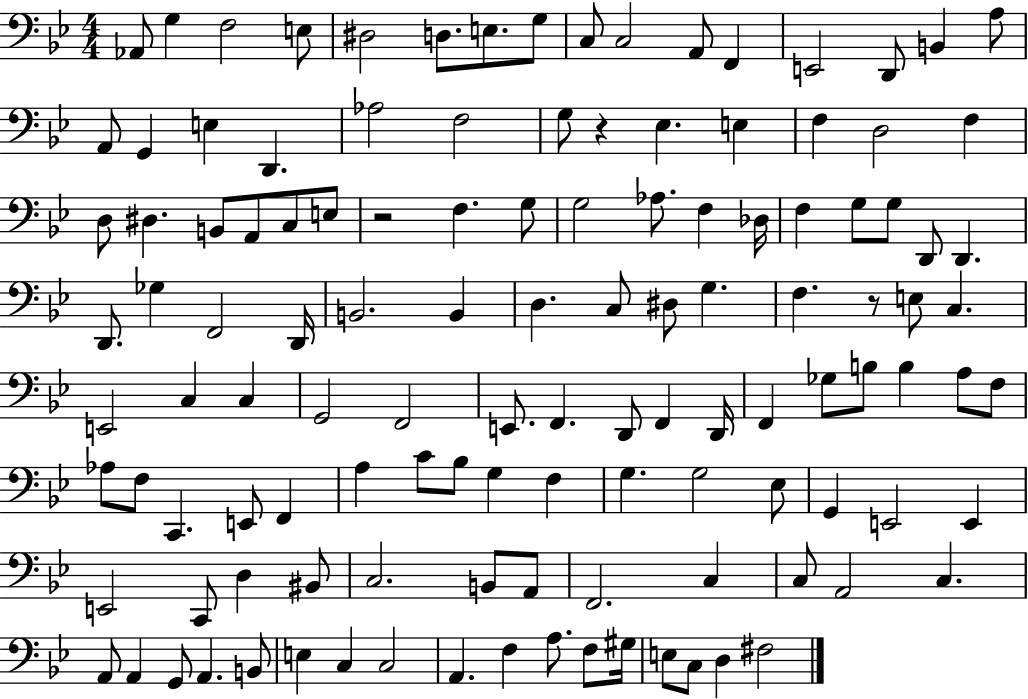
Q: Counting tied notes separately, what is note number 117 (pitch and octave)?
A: C3